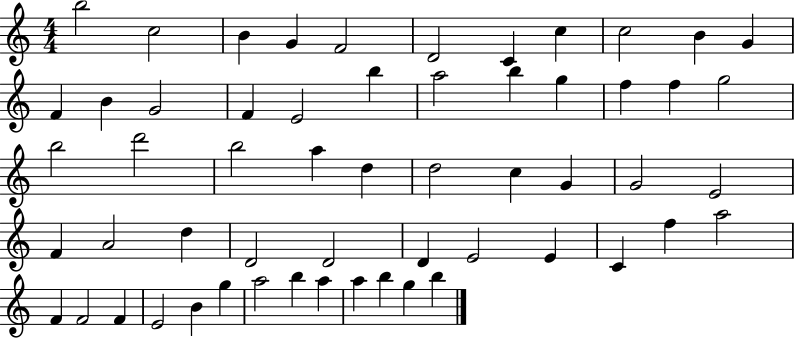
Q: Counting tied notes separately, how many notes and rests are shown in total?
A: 57